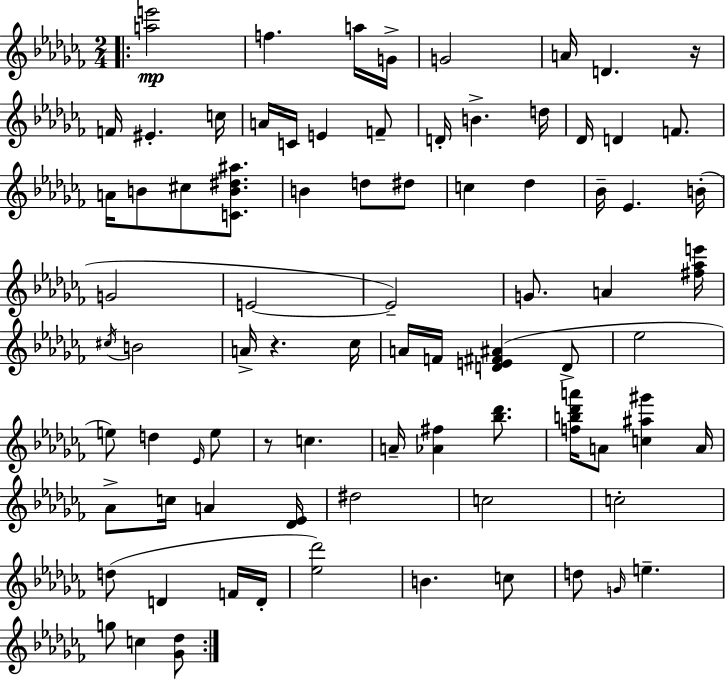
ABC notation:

X:1
T:
M:2/4
L:1/8
K:Abm
|: !mp![=a=e']4 | =f3 =a/2 !accent!=G/2 | =G4 | =A/2 =D3 z/2 |
=F/2 .^E3 =c/2 | =A/2 =C/2 =E2 !tenuto!=F | .=D/2 !accent!=B3 =d/2 | D/2 =D2 =F3/2 |
=A/2 =B ^c [=C=B^d^a]3/2 | =B2 =d ^d | =c2 d2 | !tenuto!B/2 E3 (.=B/2 |
=G4 | =E4- | !tenuto!=E4) | =G3/2 =A2 [^f_a=e']/2 |
{/^c/2} =B4 | !accent!=A/2 z3 c/2 | =A/2 =F/2 ([=D=E^F^A]2 !accent!=D | e4 |
=e) =d2 {_E/2} =e | z =c3 | !tenuto!=A/2 [_A^f]2 [bd']3/2 | [=f=bd'=a']/2 =A [=c^a^g']2 =A/2 |
!accent!A =c/2 =A2 [DE]/2 | ^d4 | =c4 | .=c4 |
(=d =D2 =F/2 .=D/2 | [ed']4) | =B3 =c | =d {=G/2} !tenuto!=e3 |
=g =c2 [_Gd] :|